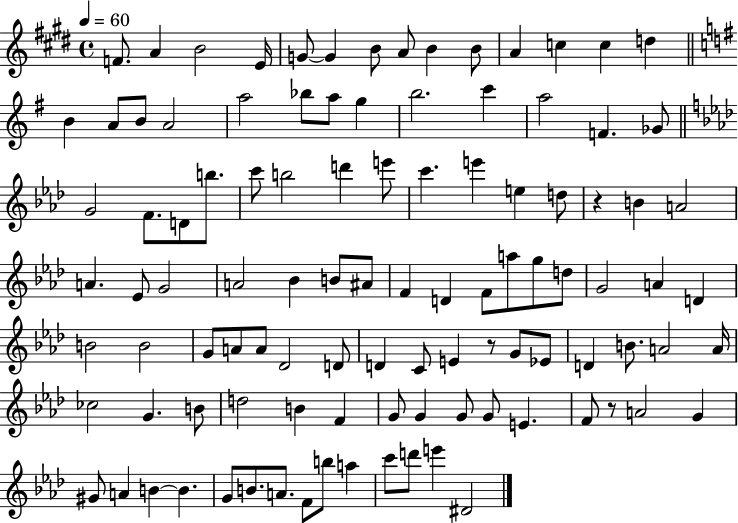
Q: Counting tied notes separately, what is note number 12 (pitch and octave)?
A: C5